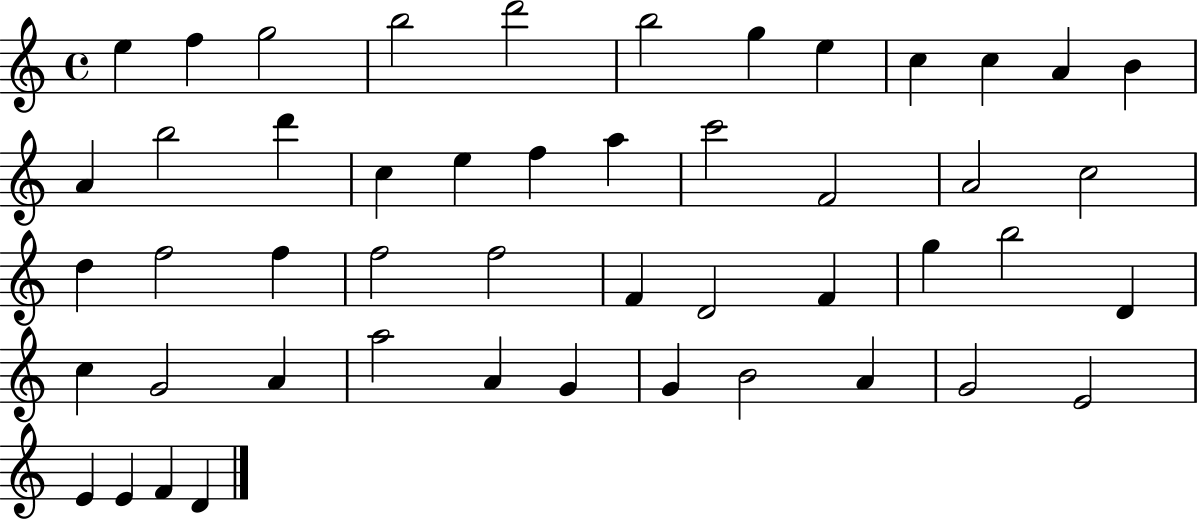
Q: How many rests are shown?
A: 0